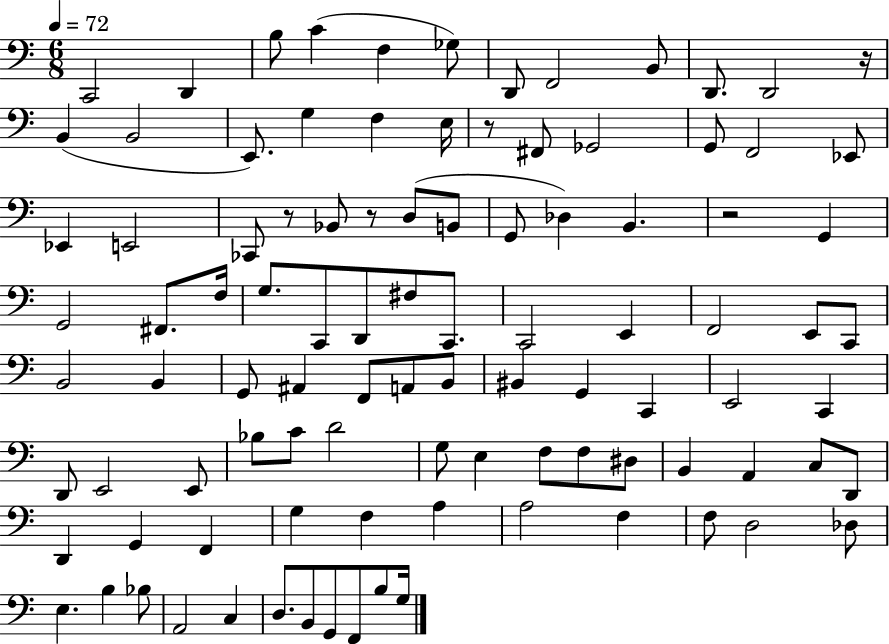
{
  \clef bass
  \numericTimeSignature
  \time 6/8
  \key c \major
  \tempo 4 = 72
  c,2 d,4 | b8 c'4( f4 ges8) | d,8 f,2 b,8 | d,8. d,2 r16 | \break b,4( b,2 | e,8.) g4 f4 e16 | r8 fis,8 ges,2 | g,8 f,2 ees,8 | \break ees,4 e,2 | ces,8 r8 bes,8 r8 d8( b,8 | g,8 des4) b,4. | r2 g,4 | \break g,2 fis,8. f16 | g8. c,8 d,8 fis8 c,8. | c,2 e,4 | f,2 e,8 c,8 | \break b,2 b,4 | g,8 ais,4 f,8 a,8 b,8 | bis,4 g,4 c,4 | e,2 c,4 | \break d,8 e,2 e,8 | bes8 c'8 d'2 | g8 e4 f8 f8 dis8 | b,4 a,4 c8 d,8 | \break d,4 g,4 f,4 | g4 f4 a4 | a2 f4 | f8 d2 des8 | \break e4. b4 bes8 | a,2 c4 | d8. b,8 g,8 f,8 b8 g16 | \bar "|."
}